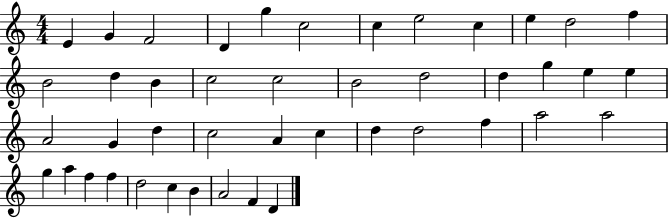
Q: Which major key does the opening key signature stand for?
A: C major